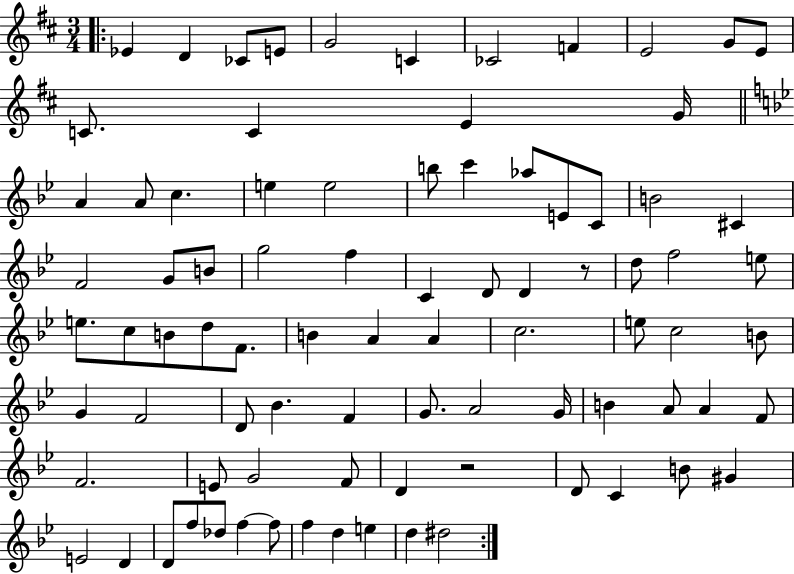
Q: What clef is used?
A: treble